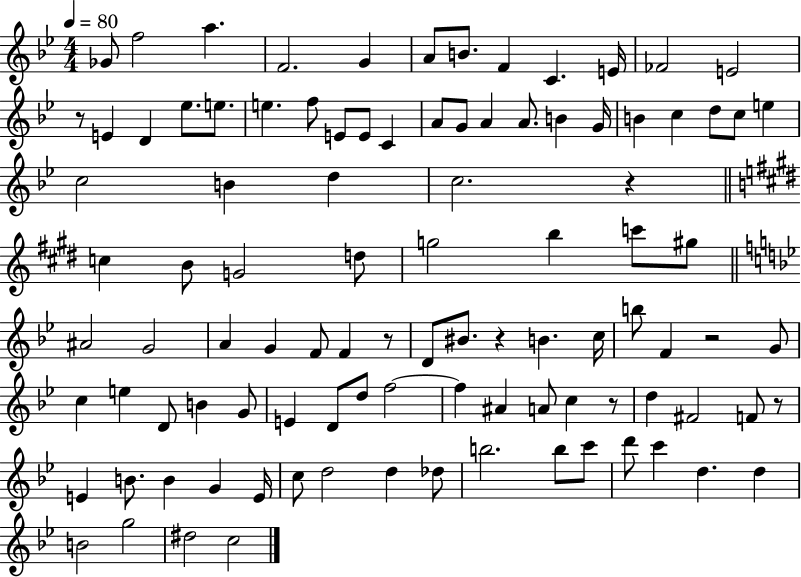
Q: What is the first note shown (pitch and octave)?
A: Gb4